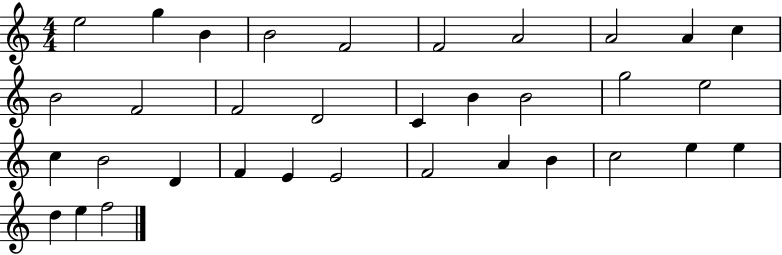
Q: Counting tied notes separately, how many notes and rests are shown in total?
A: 34